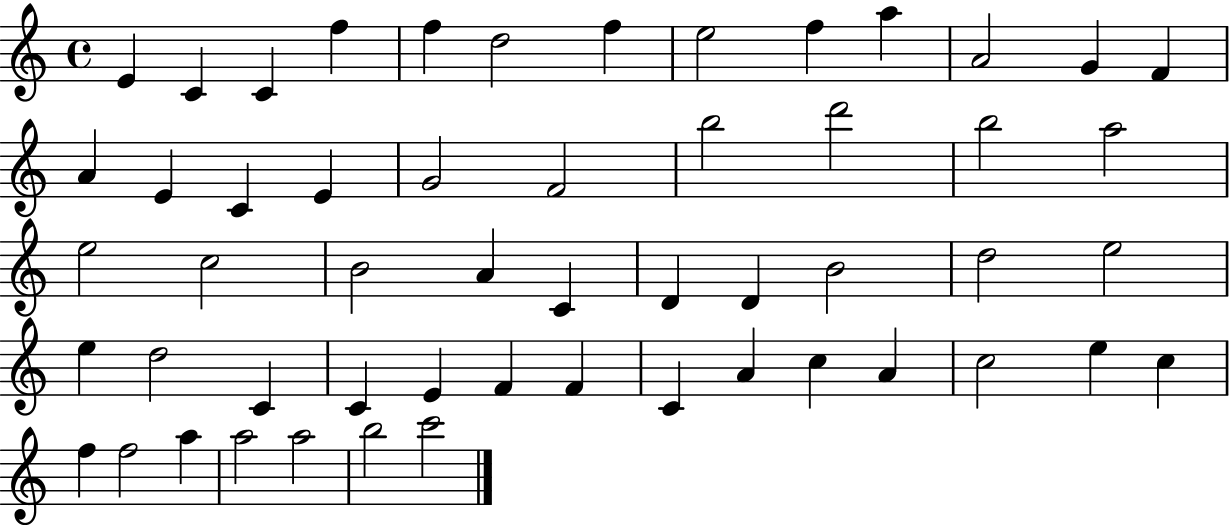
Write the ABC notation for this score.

X:1
T:
M:C
L:1/8
K:C
E2 C2 C2 f2 | f2 d4 f2 | e4 f2 a2 | A4 G2 F2 |
A2 E2 C2 E2 | G4 F4 | b4 d'4 | b4 a4 |
e4 c4 | B4 A2 C2 | D2 D2 B4 | d4 e4 |
e2 d4 C2 | C2 E2 F2 F2 | C2 A2 c2 A2 | c4 e2 c2 |
f2 f4 a2 | a4 a4 | b4 c'4 |]